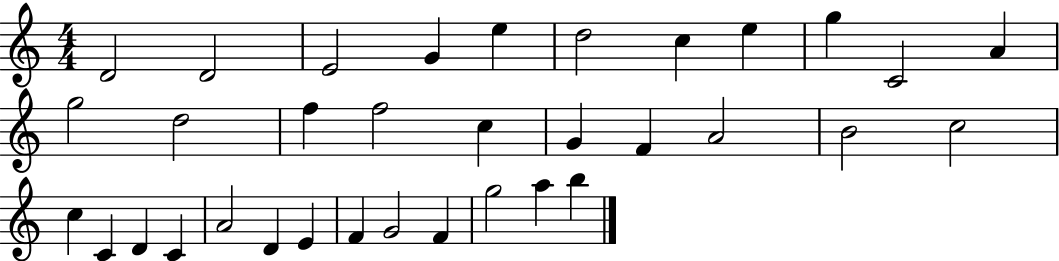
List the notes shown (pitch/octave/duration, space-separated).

D4/h D4/h E4/h G4/q E5/q D5/h C5/q E5/q G5/q C4/h A4/q G5/h D5/h F5/q F5/h C5/q G4/q F4/q A4/h B4/h C5/h C5/q C4/q D4/q C4/q A4/h D4/q E4/q F4/q G4/h F4/q G5/h A5/q B5/q